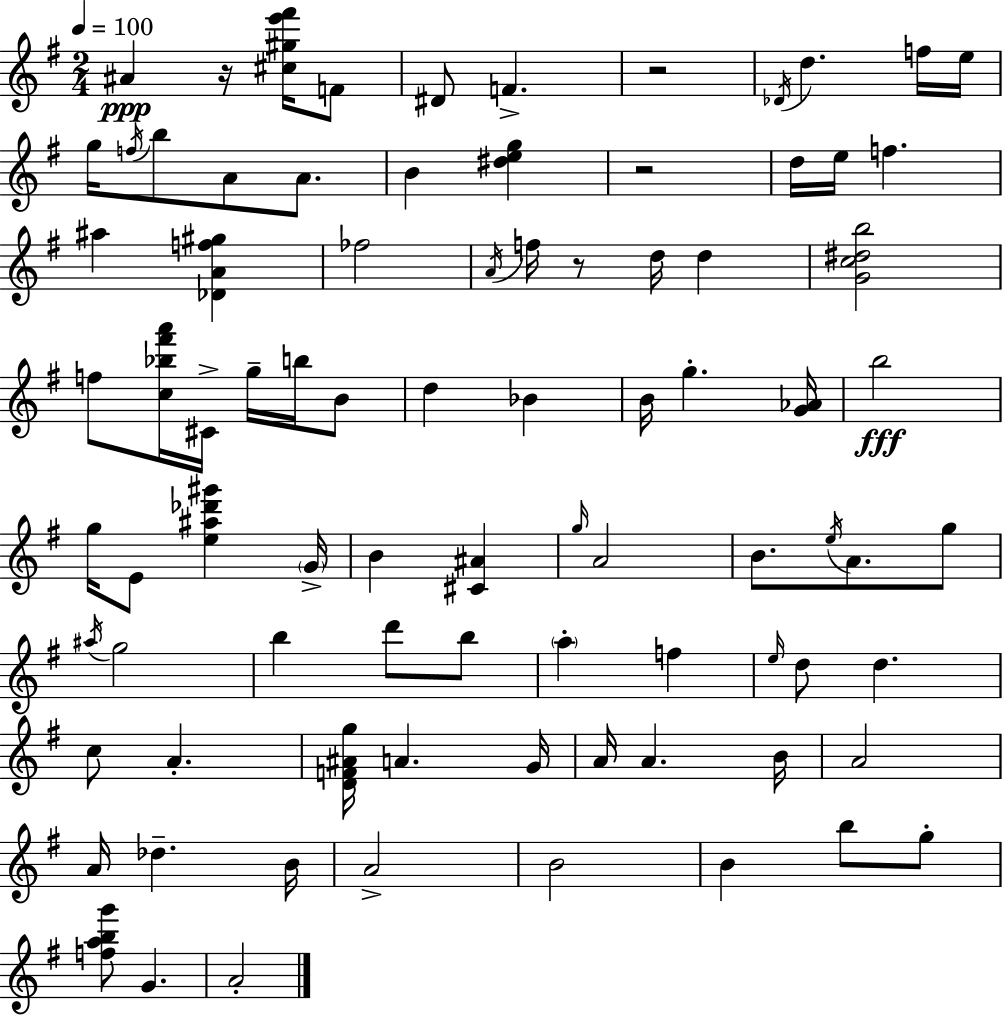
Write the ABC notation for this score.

X:1
T:
M:2/4
L:1/8
Q:1/4=100
K:G
!ppp!^A2 z/2 [^c^ge'f']/2 =F | ^D !accent!=F3 | z4 | {/_D/2} =d3 =f/2 e/2 |
g/2 {/=f/2} b A A3/2 | B2 [^deg]2 | z4 | d/2 e/2 =f3 |
^a2 [_D=A=f^g]2 | _f4 | {/A/2} =f/2 z d/2 d2 | [Gc^db]4 |
=f [c_b^f'a']/2 !accent!^C/2 !tenuto!g/2 =b/2 =B | d2 _B2 | B/2 .g3 [G_A]/2 | !fff!b4 |
g/2 E [e^a_d'^g']2 !accent!=G/2 | B2 [^C^A]2 | {g/2} A4 | B3/2 {/e/2} A3/2 g |
{/^a/2} g4 | b2 d' b | .a2 =f2 | {e/2} d d3 |
c .A3 | [D=F^Ag]/2 =A3 G/2 | A/2 A3 B/2 | A4 |
A/2 !tenuto!_d3 B/2 | !accent!A4 | B4 | B2 b .g |
[=fabg'] G3 | .A4 |]